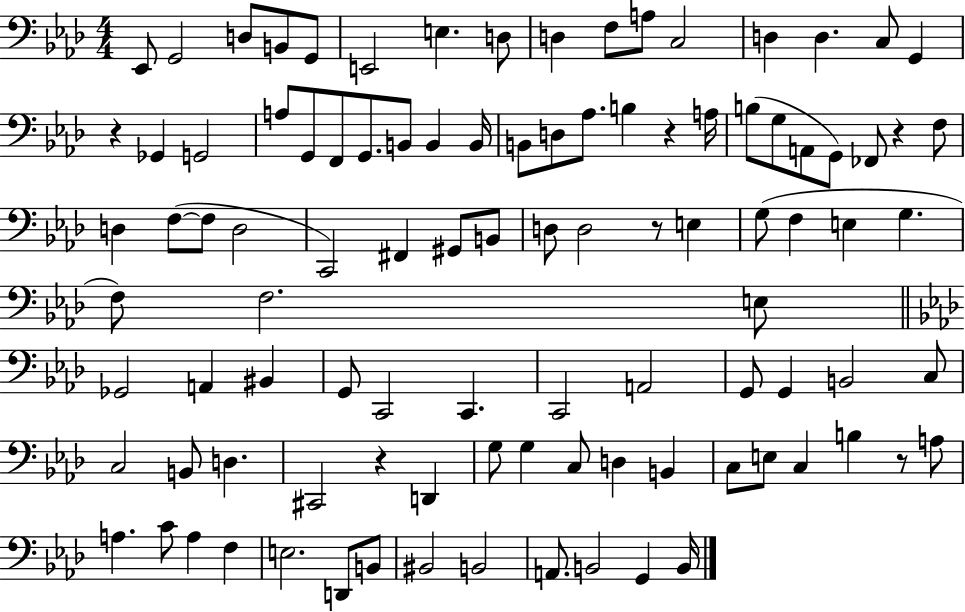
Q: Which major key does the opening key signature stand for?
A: Ab major